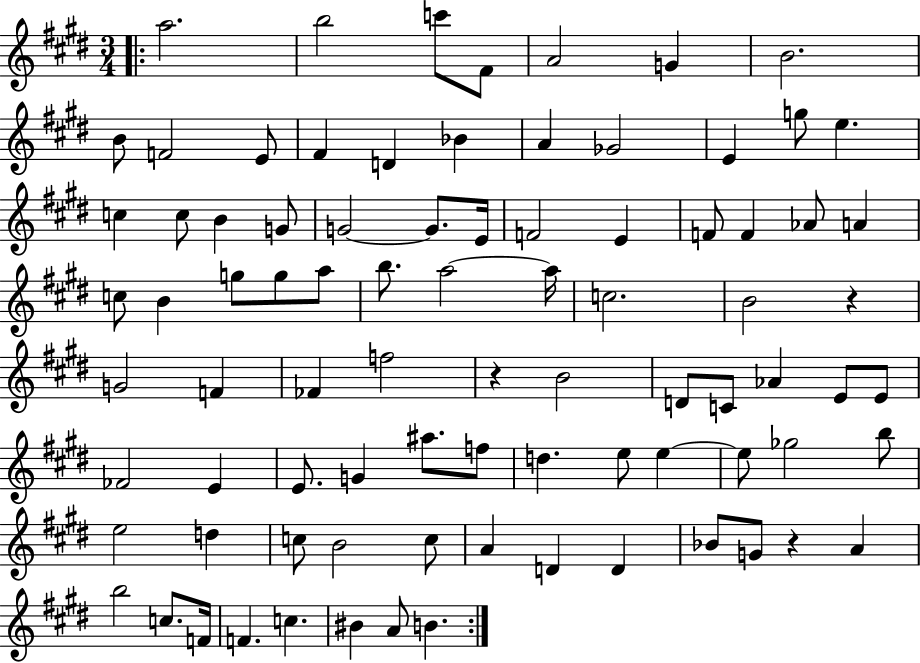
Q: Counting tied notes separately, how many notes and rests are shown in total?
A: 85